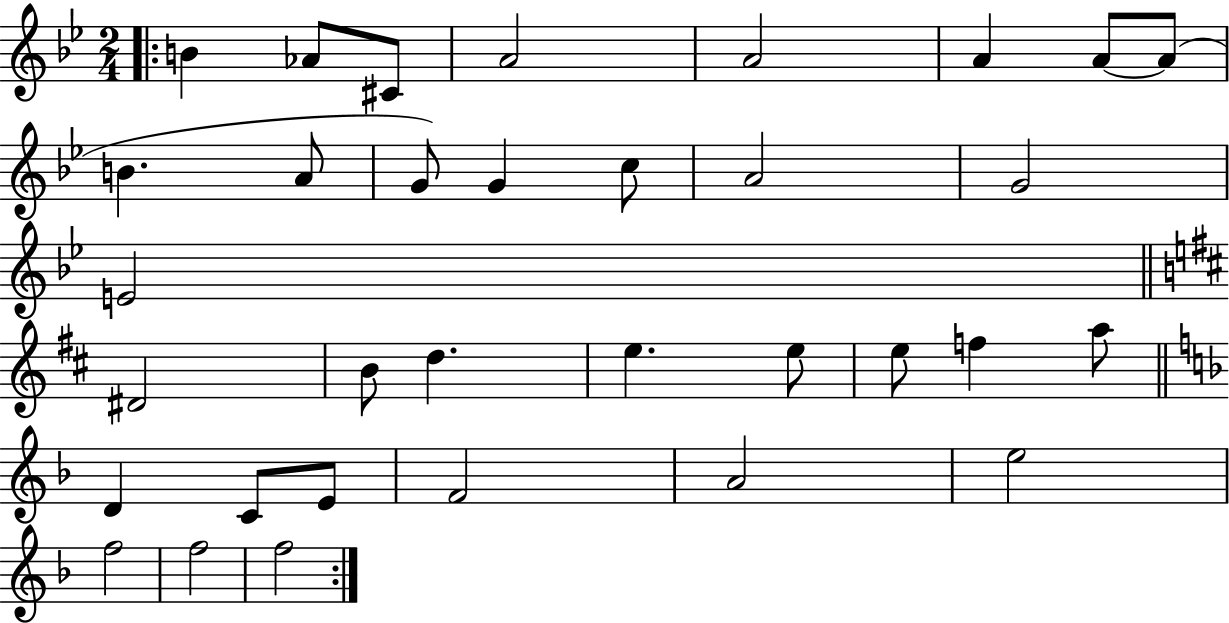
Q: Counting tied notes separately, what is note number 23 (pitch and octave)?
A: F5